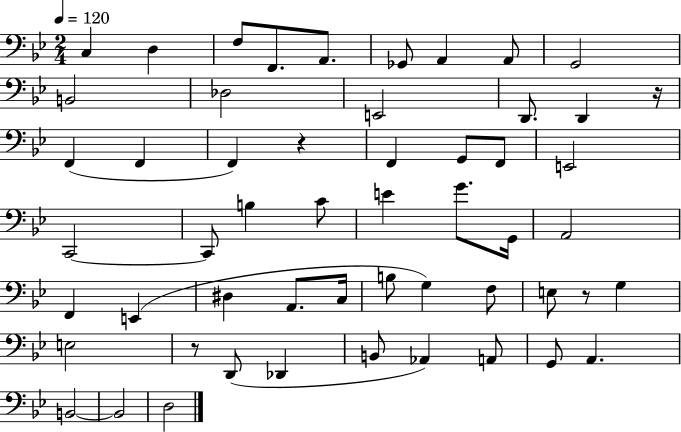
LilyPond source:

{
  \clef bass
  \numericTimeSignature
  \time 2/4
  \key bes \major
  \tempo 4 = 120
  c4 d4 | f8 f,8. a,8. | ges,8 a,4 a,8 | g,2 | \break b,2 | des2 | e,2 | d,8. d,4 r16 | \break f,4( f,4 | f,4) r4 | f,4 g,8 f,8 | e,2 | \break c,2~ | c,8 b4 c'8 | e'4 g'8. g,16 | a,2 | \break f,4 e,4( | dis4 a,8. c16 | b8 g4) f8 | e8 r8 g4 | \break e2 | r8 d,8( des,4 | b,8 aes,4) a,8 | g,8 a,4. | \break b,2~ | b,2 | d2 | \bar "|."
}